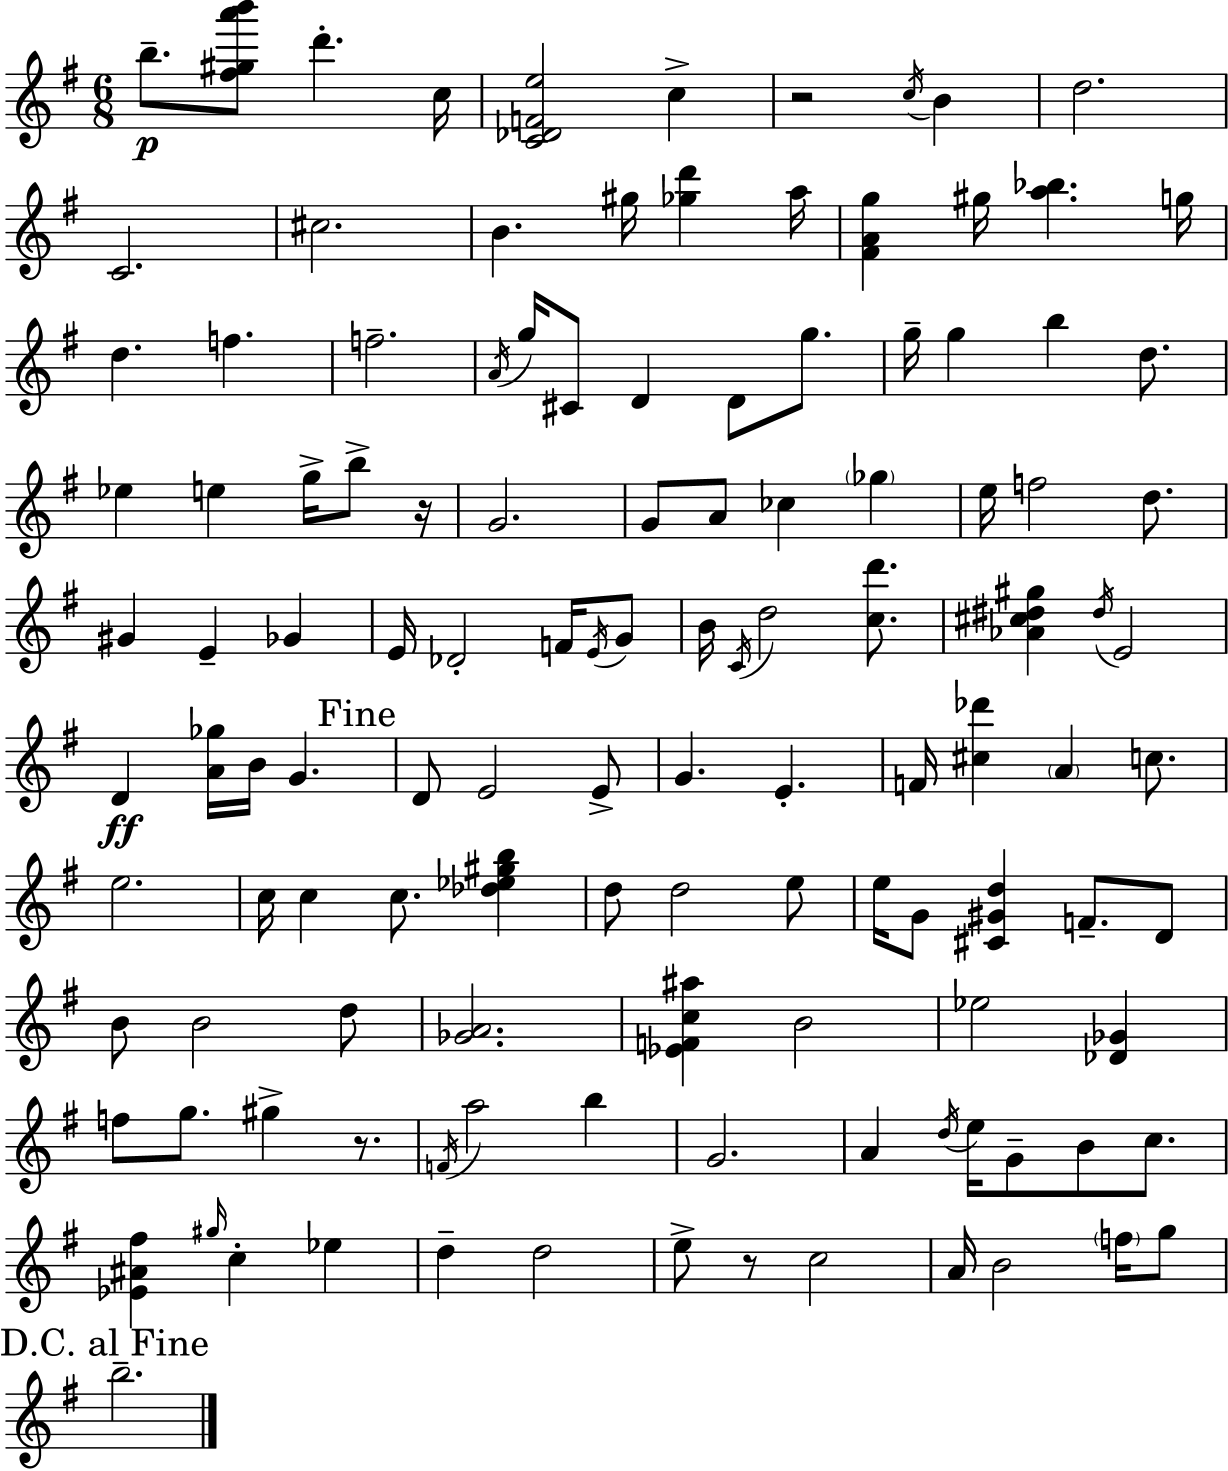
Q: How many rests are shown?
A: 4